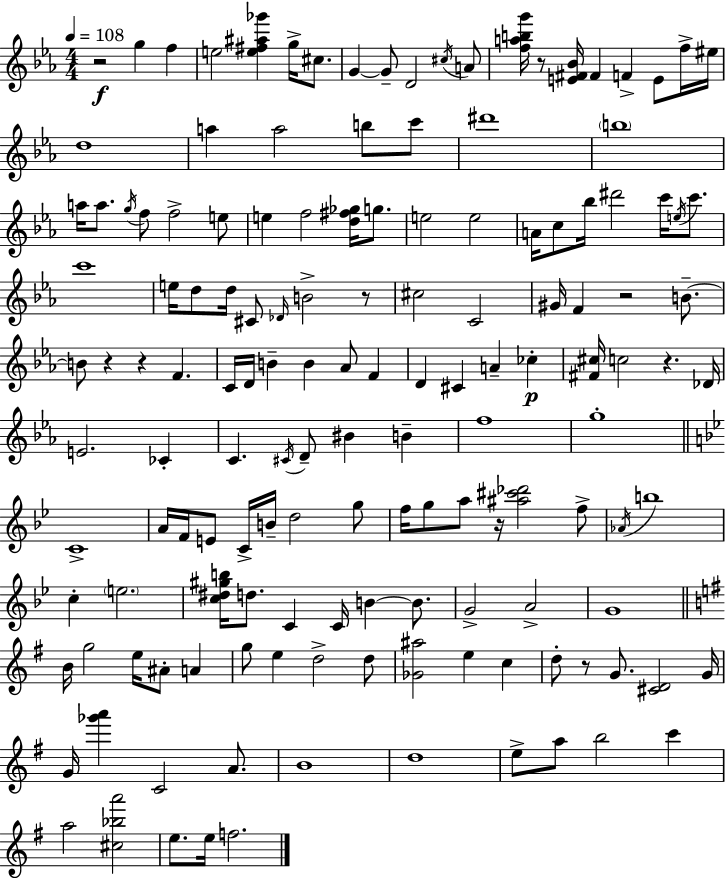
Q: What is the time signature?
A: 4/4